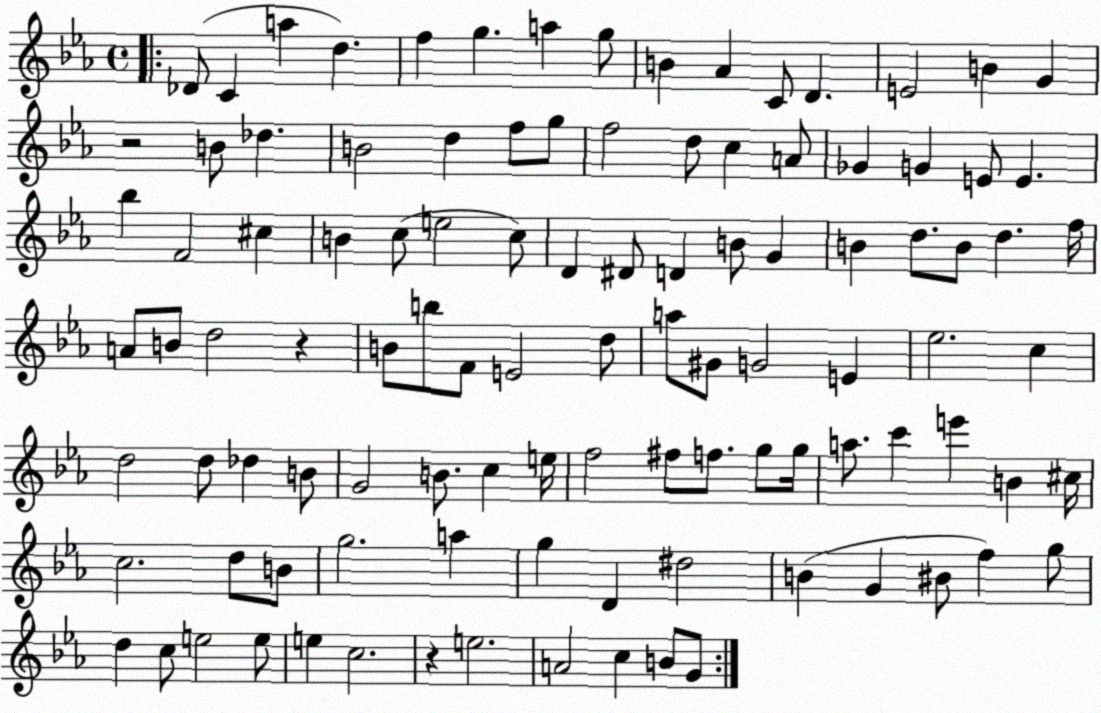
X:1
T:
M:C
L:1/8
K:Eb
|: (_D C2 =a2 =d3) | f2 g3 =a2 g | =B2 A2 C D3 | =E4 =B2 G2 |
z4 =B _d3 | =B4 d2 f g | f4 d c2 =A | _G2 =G2 =E =E3 |
b2 F4 ^c2 | =B2 (c =e4 c) | D2 ^D =D2 =B G2 | =B2 d3/2 =B d3 f/2 |
=A =B d4 z2 | =B =b F =E4 d | =a ^G =G4 =E2 | e6 c2 |
d4 d _d2 =B | G4 =B3/2 c2 =e/2 | f4 ^f =f3/2 g g/2 | =a3/2 c'2 =e'2 =B2 ^c/2 |
c6 d =B | g6 =a2 | g2 D2 ^d4 | (=B2 G2 ^B f2) g |
d2 c =e4 =e | =e2 c6 | z2 =e6 | =A4 c2 =B G :|